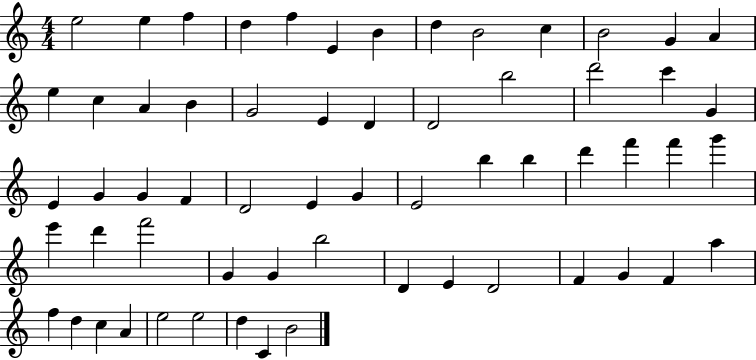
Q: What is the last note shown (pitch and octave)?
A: B4